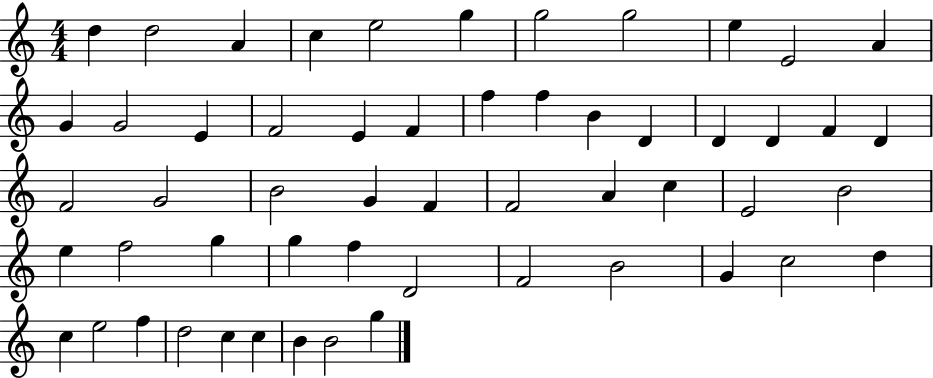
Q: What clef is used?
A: treble